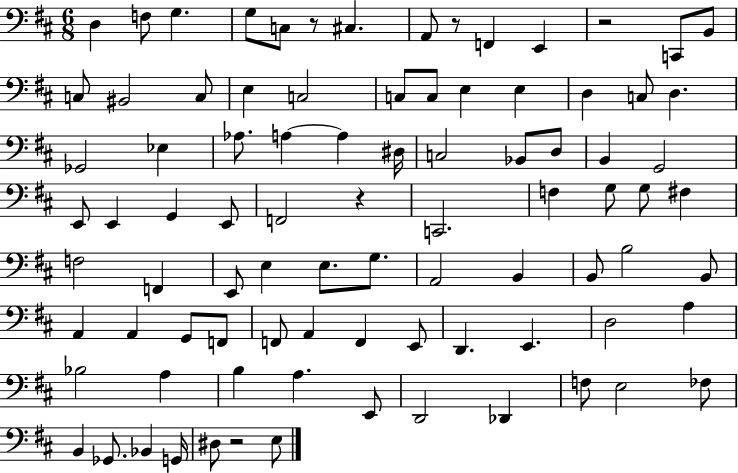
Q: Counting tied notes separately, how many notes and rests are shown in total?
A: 88